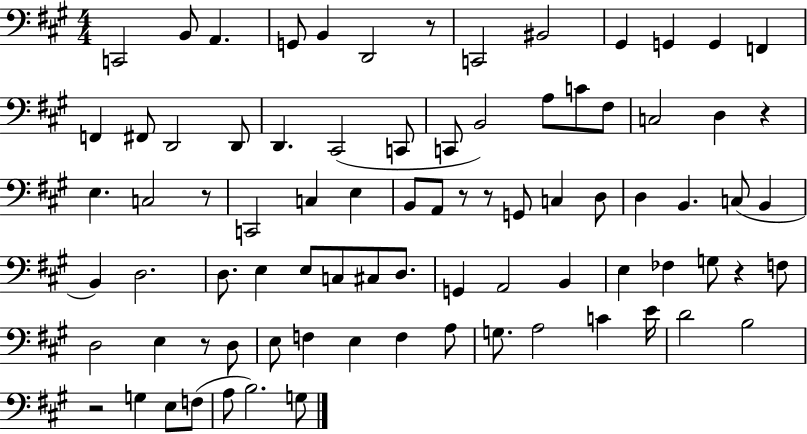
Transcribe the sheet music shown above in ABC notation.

X:1
T:
M:4/4
L:1/8
K:A clef=bass
=C,,4 B,, A,,3 | =G,, B,,2 D,,4 z | =C,,4 ^B,,4 | G,,2 =G,,2 =G,,2 =F,,2 |
=F,,2 ^F,, D,,4 D,, | D,,3 (C,,4 =C,, | =C,, B,,4) A, =C F, | =C,4 D,2 z2 |
E,3 =C,4 z | =C,,4 =C,2 E,2 | B,, A,, z z =G,, =C,2 D, | D,2 B,,3 (=C, B,,2 |
B,,2) D,6 | D,3/2 E,2 E, =C, ^C, D,3/2 | =G,,2 A,,4 B,,2 | E,2 _F,2 =G, z2 =F, |
D,4 E,2 z D, | E, =F,2 E,2 =F,2 A, | =G,3/2 A,4 =C2 E/2 | D4 B,4 |
z4 =G,2 E, (=F, | A, B,6) =G, |]